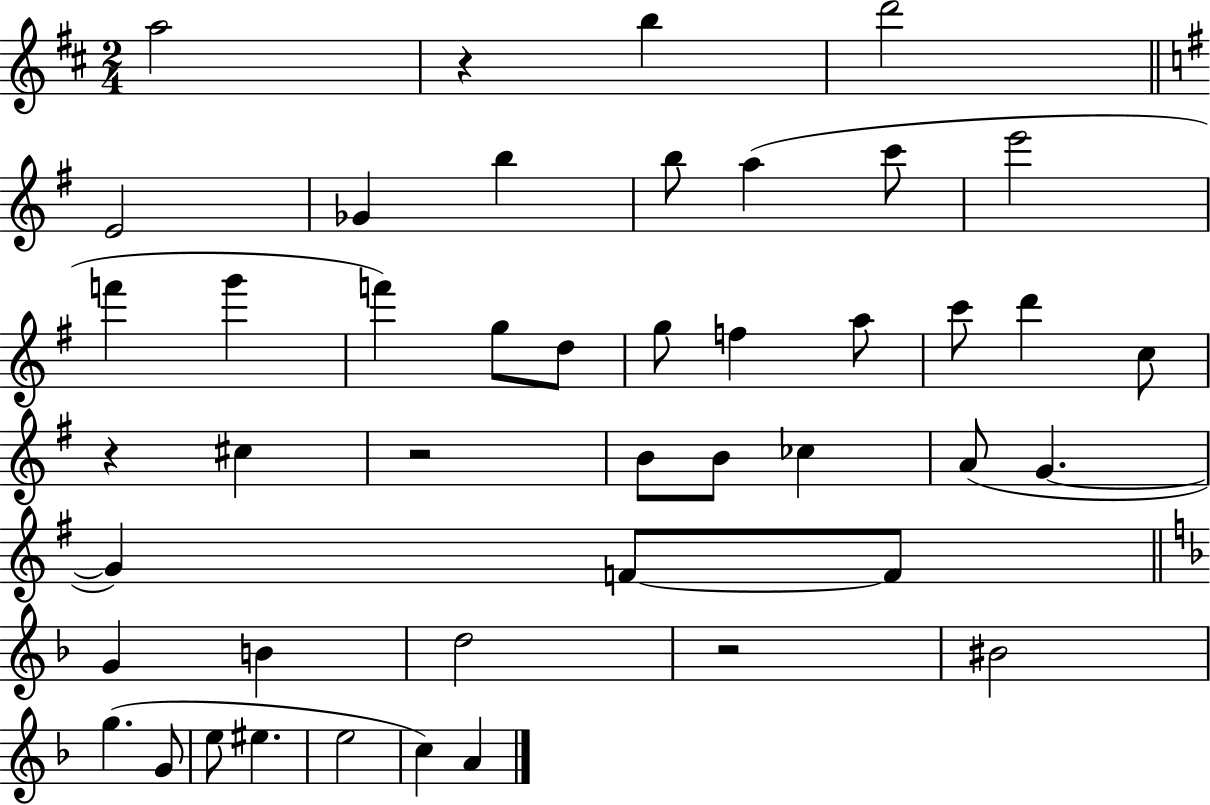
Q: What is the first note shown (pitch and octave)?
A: A5